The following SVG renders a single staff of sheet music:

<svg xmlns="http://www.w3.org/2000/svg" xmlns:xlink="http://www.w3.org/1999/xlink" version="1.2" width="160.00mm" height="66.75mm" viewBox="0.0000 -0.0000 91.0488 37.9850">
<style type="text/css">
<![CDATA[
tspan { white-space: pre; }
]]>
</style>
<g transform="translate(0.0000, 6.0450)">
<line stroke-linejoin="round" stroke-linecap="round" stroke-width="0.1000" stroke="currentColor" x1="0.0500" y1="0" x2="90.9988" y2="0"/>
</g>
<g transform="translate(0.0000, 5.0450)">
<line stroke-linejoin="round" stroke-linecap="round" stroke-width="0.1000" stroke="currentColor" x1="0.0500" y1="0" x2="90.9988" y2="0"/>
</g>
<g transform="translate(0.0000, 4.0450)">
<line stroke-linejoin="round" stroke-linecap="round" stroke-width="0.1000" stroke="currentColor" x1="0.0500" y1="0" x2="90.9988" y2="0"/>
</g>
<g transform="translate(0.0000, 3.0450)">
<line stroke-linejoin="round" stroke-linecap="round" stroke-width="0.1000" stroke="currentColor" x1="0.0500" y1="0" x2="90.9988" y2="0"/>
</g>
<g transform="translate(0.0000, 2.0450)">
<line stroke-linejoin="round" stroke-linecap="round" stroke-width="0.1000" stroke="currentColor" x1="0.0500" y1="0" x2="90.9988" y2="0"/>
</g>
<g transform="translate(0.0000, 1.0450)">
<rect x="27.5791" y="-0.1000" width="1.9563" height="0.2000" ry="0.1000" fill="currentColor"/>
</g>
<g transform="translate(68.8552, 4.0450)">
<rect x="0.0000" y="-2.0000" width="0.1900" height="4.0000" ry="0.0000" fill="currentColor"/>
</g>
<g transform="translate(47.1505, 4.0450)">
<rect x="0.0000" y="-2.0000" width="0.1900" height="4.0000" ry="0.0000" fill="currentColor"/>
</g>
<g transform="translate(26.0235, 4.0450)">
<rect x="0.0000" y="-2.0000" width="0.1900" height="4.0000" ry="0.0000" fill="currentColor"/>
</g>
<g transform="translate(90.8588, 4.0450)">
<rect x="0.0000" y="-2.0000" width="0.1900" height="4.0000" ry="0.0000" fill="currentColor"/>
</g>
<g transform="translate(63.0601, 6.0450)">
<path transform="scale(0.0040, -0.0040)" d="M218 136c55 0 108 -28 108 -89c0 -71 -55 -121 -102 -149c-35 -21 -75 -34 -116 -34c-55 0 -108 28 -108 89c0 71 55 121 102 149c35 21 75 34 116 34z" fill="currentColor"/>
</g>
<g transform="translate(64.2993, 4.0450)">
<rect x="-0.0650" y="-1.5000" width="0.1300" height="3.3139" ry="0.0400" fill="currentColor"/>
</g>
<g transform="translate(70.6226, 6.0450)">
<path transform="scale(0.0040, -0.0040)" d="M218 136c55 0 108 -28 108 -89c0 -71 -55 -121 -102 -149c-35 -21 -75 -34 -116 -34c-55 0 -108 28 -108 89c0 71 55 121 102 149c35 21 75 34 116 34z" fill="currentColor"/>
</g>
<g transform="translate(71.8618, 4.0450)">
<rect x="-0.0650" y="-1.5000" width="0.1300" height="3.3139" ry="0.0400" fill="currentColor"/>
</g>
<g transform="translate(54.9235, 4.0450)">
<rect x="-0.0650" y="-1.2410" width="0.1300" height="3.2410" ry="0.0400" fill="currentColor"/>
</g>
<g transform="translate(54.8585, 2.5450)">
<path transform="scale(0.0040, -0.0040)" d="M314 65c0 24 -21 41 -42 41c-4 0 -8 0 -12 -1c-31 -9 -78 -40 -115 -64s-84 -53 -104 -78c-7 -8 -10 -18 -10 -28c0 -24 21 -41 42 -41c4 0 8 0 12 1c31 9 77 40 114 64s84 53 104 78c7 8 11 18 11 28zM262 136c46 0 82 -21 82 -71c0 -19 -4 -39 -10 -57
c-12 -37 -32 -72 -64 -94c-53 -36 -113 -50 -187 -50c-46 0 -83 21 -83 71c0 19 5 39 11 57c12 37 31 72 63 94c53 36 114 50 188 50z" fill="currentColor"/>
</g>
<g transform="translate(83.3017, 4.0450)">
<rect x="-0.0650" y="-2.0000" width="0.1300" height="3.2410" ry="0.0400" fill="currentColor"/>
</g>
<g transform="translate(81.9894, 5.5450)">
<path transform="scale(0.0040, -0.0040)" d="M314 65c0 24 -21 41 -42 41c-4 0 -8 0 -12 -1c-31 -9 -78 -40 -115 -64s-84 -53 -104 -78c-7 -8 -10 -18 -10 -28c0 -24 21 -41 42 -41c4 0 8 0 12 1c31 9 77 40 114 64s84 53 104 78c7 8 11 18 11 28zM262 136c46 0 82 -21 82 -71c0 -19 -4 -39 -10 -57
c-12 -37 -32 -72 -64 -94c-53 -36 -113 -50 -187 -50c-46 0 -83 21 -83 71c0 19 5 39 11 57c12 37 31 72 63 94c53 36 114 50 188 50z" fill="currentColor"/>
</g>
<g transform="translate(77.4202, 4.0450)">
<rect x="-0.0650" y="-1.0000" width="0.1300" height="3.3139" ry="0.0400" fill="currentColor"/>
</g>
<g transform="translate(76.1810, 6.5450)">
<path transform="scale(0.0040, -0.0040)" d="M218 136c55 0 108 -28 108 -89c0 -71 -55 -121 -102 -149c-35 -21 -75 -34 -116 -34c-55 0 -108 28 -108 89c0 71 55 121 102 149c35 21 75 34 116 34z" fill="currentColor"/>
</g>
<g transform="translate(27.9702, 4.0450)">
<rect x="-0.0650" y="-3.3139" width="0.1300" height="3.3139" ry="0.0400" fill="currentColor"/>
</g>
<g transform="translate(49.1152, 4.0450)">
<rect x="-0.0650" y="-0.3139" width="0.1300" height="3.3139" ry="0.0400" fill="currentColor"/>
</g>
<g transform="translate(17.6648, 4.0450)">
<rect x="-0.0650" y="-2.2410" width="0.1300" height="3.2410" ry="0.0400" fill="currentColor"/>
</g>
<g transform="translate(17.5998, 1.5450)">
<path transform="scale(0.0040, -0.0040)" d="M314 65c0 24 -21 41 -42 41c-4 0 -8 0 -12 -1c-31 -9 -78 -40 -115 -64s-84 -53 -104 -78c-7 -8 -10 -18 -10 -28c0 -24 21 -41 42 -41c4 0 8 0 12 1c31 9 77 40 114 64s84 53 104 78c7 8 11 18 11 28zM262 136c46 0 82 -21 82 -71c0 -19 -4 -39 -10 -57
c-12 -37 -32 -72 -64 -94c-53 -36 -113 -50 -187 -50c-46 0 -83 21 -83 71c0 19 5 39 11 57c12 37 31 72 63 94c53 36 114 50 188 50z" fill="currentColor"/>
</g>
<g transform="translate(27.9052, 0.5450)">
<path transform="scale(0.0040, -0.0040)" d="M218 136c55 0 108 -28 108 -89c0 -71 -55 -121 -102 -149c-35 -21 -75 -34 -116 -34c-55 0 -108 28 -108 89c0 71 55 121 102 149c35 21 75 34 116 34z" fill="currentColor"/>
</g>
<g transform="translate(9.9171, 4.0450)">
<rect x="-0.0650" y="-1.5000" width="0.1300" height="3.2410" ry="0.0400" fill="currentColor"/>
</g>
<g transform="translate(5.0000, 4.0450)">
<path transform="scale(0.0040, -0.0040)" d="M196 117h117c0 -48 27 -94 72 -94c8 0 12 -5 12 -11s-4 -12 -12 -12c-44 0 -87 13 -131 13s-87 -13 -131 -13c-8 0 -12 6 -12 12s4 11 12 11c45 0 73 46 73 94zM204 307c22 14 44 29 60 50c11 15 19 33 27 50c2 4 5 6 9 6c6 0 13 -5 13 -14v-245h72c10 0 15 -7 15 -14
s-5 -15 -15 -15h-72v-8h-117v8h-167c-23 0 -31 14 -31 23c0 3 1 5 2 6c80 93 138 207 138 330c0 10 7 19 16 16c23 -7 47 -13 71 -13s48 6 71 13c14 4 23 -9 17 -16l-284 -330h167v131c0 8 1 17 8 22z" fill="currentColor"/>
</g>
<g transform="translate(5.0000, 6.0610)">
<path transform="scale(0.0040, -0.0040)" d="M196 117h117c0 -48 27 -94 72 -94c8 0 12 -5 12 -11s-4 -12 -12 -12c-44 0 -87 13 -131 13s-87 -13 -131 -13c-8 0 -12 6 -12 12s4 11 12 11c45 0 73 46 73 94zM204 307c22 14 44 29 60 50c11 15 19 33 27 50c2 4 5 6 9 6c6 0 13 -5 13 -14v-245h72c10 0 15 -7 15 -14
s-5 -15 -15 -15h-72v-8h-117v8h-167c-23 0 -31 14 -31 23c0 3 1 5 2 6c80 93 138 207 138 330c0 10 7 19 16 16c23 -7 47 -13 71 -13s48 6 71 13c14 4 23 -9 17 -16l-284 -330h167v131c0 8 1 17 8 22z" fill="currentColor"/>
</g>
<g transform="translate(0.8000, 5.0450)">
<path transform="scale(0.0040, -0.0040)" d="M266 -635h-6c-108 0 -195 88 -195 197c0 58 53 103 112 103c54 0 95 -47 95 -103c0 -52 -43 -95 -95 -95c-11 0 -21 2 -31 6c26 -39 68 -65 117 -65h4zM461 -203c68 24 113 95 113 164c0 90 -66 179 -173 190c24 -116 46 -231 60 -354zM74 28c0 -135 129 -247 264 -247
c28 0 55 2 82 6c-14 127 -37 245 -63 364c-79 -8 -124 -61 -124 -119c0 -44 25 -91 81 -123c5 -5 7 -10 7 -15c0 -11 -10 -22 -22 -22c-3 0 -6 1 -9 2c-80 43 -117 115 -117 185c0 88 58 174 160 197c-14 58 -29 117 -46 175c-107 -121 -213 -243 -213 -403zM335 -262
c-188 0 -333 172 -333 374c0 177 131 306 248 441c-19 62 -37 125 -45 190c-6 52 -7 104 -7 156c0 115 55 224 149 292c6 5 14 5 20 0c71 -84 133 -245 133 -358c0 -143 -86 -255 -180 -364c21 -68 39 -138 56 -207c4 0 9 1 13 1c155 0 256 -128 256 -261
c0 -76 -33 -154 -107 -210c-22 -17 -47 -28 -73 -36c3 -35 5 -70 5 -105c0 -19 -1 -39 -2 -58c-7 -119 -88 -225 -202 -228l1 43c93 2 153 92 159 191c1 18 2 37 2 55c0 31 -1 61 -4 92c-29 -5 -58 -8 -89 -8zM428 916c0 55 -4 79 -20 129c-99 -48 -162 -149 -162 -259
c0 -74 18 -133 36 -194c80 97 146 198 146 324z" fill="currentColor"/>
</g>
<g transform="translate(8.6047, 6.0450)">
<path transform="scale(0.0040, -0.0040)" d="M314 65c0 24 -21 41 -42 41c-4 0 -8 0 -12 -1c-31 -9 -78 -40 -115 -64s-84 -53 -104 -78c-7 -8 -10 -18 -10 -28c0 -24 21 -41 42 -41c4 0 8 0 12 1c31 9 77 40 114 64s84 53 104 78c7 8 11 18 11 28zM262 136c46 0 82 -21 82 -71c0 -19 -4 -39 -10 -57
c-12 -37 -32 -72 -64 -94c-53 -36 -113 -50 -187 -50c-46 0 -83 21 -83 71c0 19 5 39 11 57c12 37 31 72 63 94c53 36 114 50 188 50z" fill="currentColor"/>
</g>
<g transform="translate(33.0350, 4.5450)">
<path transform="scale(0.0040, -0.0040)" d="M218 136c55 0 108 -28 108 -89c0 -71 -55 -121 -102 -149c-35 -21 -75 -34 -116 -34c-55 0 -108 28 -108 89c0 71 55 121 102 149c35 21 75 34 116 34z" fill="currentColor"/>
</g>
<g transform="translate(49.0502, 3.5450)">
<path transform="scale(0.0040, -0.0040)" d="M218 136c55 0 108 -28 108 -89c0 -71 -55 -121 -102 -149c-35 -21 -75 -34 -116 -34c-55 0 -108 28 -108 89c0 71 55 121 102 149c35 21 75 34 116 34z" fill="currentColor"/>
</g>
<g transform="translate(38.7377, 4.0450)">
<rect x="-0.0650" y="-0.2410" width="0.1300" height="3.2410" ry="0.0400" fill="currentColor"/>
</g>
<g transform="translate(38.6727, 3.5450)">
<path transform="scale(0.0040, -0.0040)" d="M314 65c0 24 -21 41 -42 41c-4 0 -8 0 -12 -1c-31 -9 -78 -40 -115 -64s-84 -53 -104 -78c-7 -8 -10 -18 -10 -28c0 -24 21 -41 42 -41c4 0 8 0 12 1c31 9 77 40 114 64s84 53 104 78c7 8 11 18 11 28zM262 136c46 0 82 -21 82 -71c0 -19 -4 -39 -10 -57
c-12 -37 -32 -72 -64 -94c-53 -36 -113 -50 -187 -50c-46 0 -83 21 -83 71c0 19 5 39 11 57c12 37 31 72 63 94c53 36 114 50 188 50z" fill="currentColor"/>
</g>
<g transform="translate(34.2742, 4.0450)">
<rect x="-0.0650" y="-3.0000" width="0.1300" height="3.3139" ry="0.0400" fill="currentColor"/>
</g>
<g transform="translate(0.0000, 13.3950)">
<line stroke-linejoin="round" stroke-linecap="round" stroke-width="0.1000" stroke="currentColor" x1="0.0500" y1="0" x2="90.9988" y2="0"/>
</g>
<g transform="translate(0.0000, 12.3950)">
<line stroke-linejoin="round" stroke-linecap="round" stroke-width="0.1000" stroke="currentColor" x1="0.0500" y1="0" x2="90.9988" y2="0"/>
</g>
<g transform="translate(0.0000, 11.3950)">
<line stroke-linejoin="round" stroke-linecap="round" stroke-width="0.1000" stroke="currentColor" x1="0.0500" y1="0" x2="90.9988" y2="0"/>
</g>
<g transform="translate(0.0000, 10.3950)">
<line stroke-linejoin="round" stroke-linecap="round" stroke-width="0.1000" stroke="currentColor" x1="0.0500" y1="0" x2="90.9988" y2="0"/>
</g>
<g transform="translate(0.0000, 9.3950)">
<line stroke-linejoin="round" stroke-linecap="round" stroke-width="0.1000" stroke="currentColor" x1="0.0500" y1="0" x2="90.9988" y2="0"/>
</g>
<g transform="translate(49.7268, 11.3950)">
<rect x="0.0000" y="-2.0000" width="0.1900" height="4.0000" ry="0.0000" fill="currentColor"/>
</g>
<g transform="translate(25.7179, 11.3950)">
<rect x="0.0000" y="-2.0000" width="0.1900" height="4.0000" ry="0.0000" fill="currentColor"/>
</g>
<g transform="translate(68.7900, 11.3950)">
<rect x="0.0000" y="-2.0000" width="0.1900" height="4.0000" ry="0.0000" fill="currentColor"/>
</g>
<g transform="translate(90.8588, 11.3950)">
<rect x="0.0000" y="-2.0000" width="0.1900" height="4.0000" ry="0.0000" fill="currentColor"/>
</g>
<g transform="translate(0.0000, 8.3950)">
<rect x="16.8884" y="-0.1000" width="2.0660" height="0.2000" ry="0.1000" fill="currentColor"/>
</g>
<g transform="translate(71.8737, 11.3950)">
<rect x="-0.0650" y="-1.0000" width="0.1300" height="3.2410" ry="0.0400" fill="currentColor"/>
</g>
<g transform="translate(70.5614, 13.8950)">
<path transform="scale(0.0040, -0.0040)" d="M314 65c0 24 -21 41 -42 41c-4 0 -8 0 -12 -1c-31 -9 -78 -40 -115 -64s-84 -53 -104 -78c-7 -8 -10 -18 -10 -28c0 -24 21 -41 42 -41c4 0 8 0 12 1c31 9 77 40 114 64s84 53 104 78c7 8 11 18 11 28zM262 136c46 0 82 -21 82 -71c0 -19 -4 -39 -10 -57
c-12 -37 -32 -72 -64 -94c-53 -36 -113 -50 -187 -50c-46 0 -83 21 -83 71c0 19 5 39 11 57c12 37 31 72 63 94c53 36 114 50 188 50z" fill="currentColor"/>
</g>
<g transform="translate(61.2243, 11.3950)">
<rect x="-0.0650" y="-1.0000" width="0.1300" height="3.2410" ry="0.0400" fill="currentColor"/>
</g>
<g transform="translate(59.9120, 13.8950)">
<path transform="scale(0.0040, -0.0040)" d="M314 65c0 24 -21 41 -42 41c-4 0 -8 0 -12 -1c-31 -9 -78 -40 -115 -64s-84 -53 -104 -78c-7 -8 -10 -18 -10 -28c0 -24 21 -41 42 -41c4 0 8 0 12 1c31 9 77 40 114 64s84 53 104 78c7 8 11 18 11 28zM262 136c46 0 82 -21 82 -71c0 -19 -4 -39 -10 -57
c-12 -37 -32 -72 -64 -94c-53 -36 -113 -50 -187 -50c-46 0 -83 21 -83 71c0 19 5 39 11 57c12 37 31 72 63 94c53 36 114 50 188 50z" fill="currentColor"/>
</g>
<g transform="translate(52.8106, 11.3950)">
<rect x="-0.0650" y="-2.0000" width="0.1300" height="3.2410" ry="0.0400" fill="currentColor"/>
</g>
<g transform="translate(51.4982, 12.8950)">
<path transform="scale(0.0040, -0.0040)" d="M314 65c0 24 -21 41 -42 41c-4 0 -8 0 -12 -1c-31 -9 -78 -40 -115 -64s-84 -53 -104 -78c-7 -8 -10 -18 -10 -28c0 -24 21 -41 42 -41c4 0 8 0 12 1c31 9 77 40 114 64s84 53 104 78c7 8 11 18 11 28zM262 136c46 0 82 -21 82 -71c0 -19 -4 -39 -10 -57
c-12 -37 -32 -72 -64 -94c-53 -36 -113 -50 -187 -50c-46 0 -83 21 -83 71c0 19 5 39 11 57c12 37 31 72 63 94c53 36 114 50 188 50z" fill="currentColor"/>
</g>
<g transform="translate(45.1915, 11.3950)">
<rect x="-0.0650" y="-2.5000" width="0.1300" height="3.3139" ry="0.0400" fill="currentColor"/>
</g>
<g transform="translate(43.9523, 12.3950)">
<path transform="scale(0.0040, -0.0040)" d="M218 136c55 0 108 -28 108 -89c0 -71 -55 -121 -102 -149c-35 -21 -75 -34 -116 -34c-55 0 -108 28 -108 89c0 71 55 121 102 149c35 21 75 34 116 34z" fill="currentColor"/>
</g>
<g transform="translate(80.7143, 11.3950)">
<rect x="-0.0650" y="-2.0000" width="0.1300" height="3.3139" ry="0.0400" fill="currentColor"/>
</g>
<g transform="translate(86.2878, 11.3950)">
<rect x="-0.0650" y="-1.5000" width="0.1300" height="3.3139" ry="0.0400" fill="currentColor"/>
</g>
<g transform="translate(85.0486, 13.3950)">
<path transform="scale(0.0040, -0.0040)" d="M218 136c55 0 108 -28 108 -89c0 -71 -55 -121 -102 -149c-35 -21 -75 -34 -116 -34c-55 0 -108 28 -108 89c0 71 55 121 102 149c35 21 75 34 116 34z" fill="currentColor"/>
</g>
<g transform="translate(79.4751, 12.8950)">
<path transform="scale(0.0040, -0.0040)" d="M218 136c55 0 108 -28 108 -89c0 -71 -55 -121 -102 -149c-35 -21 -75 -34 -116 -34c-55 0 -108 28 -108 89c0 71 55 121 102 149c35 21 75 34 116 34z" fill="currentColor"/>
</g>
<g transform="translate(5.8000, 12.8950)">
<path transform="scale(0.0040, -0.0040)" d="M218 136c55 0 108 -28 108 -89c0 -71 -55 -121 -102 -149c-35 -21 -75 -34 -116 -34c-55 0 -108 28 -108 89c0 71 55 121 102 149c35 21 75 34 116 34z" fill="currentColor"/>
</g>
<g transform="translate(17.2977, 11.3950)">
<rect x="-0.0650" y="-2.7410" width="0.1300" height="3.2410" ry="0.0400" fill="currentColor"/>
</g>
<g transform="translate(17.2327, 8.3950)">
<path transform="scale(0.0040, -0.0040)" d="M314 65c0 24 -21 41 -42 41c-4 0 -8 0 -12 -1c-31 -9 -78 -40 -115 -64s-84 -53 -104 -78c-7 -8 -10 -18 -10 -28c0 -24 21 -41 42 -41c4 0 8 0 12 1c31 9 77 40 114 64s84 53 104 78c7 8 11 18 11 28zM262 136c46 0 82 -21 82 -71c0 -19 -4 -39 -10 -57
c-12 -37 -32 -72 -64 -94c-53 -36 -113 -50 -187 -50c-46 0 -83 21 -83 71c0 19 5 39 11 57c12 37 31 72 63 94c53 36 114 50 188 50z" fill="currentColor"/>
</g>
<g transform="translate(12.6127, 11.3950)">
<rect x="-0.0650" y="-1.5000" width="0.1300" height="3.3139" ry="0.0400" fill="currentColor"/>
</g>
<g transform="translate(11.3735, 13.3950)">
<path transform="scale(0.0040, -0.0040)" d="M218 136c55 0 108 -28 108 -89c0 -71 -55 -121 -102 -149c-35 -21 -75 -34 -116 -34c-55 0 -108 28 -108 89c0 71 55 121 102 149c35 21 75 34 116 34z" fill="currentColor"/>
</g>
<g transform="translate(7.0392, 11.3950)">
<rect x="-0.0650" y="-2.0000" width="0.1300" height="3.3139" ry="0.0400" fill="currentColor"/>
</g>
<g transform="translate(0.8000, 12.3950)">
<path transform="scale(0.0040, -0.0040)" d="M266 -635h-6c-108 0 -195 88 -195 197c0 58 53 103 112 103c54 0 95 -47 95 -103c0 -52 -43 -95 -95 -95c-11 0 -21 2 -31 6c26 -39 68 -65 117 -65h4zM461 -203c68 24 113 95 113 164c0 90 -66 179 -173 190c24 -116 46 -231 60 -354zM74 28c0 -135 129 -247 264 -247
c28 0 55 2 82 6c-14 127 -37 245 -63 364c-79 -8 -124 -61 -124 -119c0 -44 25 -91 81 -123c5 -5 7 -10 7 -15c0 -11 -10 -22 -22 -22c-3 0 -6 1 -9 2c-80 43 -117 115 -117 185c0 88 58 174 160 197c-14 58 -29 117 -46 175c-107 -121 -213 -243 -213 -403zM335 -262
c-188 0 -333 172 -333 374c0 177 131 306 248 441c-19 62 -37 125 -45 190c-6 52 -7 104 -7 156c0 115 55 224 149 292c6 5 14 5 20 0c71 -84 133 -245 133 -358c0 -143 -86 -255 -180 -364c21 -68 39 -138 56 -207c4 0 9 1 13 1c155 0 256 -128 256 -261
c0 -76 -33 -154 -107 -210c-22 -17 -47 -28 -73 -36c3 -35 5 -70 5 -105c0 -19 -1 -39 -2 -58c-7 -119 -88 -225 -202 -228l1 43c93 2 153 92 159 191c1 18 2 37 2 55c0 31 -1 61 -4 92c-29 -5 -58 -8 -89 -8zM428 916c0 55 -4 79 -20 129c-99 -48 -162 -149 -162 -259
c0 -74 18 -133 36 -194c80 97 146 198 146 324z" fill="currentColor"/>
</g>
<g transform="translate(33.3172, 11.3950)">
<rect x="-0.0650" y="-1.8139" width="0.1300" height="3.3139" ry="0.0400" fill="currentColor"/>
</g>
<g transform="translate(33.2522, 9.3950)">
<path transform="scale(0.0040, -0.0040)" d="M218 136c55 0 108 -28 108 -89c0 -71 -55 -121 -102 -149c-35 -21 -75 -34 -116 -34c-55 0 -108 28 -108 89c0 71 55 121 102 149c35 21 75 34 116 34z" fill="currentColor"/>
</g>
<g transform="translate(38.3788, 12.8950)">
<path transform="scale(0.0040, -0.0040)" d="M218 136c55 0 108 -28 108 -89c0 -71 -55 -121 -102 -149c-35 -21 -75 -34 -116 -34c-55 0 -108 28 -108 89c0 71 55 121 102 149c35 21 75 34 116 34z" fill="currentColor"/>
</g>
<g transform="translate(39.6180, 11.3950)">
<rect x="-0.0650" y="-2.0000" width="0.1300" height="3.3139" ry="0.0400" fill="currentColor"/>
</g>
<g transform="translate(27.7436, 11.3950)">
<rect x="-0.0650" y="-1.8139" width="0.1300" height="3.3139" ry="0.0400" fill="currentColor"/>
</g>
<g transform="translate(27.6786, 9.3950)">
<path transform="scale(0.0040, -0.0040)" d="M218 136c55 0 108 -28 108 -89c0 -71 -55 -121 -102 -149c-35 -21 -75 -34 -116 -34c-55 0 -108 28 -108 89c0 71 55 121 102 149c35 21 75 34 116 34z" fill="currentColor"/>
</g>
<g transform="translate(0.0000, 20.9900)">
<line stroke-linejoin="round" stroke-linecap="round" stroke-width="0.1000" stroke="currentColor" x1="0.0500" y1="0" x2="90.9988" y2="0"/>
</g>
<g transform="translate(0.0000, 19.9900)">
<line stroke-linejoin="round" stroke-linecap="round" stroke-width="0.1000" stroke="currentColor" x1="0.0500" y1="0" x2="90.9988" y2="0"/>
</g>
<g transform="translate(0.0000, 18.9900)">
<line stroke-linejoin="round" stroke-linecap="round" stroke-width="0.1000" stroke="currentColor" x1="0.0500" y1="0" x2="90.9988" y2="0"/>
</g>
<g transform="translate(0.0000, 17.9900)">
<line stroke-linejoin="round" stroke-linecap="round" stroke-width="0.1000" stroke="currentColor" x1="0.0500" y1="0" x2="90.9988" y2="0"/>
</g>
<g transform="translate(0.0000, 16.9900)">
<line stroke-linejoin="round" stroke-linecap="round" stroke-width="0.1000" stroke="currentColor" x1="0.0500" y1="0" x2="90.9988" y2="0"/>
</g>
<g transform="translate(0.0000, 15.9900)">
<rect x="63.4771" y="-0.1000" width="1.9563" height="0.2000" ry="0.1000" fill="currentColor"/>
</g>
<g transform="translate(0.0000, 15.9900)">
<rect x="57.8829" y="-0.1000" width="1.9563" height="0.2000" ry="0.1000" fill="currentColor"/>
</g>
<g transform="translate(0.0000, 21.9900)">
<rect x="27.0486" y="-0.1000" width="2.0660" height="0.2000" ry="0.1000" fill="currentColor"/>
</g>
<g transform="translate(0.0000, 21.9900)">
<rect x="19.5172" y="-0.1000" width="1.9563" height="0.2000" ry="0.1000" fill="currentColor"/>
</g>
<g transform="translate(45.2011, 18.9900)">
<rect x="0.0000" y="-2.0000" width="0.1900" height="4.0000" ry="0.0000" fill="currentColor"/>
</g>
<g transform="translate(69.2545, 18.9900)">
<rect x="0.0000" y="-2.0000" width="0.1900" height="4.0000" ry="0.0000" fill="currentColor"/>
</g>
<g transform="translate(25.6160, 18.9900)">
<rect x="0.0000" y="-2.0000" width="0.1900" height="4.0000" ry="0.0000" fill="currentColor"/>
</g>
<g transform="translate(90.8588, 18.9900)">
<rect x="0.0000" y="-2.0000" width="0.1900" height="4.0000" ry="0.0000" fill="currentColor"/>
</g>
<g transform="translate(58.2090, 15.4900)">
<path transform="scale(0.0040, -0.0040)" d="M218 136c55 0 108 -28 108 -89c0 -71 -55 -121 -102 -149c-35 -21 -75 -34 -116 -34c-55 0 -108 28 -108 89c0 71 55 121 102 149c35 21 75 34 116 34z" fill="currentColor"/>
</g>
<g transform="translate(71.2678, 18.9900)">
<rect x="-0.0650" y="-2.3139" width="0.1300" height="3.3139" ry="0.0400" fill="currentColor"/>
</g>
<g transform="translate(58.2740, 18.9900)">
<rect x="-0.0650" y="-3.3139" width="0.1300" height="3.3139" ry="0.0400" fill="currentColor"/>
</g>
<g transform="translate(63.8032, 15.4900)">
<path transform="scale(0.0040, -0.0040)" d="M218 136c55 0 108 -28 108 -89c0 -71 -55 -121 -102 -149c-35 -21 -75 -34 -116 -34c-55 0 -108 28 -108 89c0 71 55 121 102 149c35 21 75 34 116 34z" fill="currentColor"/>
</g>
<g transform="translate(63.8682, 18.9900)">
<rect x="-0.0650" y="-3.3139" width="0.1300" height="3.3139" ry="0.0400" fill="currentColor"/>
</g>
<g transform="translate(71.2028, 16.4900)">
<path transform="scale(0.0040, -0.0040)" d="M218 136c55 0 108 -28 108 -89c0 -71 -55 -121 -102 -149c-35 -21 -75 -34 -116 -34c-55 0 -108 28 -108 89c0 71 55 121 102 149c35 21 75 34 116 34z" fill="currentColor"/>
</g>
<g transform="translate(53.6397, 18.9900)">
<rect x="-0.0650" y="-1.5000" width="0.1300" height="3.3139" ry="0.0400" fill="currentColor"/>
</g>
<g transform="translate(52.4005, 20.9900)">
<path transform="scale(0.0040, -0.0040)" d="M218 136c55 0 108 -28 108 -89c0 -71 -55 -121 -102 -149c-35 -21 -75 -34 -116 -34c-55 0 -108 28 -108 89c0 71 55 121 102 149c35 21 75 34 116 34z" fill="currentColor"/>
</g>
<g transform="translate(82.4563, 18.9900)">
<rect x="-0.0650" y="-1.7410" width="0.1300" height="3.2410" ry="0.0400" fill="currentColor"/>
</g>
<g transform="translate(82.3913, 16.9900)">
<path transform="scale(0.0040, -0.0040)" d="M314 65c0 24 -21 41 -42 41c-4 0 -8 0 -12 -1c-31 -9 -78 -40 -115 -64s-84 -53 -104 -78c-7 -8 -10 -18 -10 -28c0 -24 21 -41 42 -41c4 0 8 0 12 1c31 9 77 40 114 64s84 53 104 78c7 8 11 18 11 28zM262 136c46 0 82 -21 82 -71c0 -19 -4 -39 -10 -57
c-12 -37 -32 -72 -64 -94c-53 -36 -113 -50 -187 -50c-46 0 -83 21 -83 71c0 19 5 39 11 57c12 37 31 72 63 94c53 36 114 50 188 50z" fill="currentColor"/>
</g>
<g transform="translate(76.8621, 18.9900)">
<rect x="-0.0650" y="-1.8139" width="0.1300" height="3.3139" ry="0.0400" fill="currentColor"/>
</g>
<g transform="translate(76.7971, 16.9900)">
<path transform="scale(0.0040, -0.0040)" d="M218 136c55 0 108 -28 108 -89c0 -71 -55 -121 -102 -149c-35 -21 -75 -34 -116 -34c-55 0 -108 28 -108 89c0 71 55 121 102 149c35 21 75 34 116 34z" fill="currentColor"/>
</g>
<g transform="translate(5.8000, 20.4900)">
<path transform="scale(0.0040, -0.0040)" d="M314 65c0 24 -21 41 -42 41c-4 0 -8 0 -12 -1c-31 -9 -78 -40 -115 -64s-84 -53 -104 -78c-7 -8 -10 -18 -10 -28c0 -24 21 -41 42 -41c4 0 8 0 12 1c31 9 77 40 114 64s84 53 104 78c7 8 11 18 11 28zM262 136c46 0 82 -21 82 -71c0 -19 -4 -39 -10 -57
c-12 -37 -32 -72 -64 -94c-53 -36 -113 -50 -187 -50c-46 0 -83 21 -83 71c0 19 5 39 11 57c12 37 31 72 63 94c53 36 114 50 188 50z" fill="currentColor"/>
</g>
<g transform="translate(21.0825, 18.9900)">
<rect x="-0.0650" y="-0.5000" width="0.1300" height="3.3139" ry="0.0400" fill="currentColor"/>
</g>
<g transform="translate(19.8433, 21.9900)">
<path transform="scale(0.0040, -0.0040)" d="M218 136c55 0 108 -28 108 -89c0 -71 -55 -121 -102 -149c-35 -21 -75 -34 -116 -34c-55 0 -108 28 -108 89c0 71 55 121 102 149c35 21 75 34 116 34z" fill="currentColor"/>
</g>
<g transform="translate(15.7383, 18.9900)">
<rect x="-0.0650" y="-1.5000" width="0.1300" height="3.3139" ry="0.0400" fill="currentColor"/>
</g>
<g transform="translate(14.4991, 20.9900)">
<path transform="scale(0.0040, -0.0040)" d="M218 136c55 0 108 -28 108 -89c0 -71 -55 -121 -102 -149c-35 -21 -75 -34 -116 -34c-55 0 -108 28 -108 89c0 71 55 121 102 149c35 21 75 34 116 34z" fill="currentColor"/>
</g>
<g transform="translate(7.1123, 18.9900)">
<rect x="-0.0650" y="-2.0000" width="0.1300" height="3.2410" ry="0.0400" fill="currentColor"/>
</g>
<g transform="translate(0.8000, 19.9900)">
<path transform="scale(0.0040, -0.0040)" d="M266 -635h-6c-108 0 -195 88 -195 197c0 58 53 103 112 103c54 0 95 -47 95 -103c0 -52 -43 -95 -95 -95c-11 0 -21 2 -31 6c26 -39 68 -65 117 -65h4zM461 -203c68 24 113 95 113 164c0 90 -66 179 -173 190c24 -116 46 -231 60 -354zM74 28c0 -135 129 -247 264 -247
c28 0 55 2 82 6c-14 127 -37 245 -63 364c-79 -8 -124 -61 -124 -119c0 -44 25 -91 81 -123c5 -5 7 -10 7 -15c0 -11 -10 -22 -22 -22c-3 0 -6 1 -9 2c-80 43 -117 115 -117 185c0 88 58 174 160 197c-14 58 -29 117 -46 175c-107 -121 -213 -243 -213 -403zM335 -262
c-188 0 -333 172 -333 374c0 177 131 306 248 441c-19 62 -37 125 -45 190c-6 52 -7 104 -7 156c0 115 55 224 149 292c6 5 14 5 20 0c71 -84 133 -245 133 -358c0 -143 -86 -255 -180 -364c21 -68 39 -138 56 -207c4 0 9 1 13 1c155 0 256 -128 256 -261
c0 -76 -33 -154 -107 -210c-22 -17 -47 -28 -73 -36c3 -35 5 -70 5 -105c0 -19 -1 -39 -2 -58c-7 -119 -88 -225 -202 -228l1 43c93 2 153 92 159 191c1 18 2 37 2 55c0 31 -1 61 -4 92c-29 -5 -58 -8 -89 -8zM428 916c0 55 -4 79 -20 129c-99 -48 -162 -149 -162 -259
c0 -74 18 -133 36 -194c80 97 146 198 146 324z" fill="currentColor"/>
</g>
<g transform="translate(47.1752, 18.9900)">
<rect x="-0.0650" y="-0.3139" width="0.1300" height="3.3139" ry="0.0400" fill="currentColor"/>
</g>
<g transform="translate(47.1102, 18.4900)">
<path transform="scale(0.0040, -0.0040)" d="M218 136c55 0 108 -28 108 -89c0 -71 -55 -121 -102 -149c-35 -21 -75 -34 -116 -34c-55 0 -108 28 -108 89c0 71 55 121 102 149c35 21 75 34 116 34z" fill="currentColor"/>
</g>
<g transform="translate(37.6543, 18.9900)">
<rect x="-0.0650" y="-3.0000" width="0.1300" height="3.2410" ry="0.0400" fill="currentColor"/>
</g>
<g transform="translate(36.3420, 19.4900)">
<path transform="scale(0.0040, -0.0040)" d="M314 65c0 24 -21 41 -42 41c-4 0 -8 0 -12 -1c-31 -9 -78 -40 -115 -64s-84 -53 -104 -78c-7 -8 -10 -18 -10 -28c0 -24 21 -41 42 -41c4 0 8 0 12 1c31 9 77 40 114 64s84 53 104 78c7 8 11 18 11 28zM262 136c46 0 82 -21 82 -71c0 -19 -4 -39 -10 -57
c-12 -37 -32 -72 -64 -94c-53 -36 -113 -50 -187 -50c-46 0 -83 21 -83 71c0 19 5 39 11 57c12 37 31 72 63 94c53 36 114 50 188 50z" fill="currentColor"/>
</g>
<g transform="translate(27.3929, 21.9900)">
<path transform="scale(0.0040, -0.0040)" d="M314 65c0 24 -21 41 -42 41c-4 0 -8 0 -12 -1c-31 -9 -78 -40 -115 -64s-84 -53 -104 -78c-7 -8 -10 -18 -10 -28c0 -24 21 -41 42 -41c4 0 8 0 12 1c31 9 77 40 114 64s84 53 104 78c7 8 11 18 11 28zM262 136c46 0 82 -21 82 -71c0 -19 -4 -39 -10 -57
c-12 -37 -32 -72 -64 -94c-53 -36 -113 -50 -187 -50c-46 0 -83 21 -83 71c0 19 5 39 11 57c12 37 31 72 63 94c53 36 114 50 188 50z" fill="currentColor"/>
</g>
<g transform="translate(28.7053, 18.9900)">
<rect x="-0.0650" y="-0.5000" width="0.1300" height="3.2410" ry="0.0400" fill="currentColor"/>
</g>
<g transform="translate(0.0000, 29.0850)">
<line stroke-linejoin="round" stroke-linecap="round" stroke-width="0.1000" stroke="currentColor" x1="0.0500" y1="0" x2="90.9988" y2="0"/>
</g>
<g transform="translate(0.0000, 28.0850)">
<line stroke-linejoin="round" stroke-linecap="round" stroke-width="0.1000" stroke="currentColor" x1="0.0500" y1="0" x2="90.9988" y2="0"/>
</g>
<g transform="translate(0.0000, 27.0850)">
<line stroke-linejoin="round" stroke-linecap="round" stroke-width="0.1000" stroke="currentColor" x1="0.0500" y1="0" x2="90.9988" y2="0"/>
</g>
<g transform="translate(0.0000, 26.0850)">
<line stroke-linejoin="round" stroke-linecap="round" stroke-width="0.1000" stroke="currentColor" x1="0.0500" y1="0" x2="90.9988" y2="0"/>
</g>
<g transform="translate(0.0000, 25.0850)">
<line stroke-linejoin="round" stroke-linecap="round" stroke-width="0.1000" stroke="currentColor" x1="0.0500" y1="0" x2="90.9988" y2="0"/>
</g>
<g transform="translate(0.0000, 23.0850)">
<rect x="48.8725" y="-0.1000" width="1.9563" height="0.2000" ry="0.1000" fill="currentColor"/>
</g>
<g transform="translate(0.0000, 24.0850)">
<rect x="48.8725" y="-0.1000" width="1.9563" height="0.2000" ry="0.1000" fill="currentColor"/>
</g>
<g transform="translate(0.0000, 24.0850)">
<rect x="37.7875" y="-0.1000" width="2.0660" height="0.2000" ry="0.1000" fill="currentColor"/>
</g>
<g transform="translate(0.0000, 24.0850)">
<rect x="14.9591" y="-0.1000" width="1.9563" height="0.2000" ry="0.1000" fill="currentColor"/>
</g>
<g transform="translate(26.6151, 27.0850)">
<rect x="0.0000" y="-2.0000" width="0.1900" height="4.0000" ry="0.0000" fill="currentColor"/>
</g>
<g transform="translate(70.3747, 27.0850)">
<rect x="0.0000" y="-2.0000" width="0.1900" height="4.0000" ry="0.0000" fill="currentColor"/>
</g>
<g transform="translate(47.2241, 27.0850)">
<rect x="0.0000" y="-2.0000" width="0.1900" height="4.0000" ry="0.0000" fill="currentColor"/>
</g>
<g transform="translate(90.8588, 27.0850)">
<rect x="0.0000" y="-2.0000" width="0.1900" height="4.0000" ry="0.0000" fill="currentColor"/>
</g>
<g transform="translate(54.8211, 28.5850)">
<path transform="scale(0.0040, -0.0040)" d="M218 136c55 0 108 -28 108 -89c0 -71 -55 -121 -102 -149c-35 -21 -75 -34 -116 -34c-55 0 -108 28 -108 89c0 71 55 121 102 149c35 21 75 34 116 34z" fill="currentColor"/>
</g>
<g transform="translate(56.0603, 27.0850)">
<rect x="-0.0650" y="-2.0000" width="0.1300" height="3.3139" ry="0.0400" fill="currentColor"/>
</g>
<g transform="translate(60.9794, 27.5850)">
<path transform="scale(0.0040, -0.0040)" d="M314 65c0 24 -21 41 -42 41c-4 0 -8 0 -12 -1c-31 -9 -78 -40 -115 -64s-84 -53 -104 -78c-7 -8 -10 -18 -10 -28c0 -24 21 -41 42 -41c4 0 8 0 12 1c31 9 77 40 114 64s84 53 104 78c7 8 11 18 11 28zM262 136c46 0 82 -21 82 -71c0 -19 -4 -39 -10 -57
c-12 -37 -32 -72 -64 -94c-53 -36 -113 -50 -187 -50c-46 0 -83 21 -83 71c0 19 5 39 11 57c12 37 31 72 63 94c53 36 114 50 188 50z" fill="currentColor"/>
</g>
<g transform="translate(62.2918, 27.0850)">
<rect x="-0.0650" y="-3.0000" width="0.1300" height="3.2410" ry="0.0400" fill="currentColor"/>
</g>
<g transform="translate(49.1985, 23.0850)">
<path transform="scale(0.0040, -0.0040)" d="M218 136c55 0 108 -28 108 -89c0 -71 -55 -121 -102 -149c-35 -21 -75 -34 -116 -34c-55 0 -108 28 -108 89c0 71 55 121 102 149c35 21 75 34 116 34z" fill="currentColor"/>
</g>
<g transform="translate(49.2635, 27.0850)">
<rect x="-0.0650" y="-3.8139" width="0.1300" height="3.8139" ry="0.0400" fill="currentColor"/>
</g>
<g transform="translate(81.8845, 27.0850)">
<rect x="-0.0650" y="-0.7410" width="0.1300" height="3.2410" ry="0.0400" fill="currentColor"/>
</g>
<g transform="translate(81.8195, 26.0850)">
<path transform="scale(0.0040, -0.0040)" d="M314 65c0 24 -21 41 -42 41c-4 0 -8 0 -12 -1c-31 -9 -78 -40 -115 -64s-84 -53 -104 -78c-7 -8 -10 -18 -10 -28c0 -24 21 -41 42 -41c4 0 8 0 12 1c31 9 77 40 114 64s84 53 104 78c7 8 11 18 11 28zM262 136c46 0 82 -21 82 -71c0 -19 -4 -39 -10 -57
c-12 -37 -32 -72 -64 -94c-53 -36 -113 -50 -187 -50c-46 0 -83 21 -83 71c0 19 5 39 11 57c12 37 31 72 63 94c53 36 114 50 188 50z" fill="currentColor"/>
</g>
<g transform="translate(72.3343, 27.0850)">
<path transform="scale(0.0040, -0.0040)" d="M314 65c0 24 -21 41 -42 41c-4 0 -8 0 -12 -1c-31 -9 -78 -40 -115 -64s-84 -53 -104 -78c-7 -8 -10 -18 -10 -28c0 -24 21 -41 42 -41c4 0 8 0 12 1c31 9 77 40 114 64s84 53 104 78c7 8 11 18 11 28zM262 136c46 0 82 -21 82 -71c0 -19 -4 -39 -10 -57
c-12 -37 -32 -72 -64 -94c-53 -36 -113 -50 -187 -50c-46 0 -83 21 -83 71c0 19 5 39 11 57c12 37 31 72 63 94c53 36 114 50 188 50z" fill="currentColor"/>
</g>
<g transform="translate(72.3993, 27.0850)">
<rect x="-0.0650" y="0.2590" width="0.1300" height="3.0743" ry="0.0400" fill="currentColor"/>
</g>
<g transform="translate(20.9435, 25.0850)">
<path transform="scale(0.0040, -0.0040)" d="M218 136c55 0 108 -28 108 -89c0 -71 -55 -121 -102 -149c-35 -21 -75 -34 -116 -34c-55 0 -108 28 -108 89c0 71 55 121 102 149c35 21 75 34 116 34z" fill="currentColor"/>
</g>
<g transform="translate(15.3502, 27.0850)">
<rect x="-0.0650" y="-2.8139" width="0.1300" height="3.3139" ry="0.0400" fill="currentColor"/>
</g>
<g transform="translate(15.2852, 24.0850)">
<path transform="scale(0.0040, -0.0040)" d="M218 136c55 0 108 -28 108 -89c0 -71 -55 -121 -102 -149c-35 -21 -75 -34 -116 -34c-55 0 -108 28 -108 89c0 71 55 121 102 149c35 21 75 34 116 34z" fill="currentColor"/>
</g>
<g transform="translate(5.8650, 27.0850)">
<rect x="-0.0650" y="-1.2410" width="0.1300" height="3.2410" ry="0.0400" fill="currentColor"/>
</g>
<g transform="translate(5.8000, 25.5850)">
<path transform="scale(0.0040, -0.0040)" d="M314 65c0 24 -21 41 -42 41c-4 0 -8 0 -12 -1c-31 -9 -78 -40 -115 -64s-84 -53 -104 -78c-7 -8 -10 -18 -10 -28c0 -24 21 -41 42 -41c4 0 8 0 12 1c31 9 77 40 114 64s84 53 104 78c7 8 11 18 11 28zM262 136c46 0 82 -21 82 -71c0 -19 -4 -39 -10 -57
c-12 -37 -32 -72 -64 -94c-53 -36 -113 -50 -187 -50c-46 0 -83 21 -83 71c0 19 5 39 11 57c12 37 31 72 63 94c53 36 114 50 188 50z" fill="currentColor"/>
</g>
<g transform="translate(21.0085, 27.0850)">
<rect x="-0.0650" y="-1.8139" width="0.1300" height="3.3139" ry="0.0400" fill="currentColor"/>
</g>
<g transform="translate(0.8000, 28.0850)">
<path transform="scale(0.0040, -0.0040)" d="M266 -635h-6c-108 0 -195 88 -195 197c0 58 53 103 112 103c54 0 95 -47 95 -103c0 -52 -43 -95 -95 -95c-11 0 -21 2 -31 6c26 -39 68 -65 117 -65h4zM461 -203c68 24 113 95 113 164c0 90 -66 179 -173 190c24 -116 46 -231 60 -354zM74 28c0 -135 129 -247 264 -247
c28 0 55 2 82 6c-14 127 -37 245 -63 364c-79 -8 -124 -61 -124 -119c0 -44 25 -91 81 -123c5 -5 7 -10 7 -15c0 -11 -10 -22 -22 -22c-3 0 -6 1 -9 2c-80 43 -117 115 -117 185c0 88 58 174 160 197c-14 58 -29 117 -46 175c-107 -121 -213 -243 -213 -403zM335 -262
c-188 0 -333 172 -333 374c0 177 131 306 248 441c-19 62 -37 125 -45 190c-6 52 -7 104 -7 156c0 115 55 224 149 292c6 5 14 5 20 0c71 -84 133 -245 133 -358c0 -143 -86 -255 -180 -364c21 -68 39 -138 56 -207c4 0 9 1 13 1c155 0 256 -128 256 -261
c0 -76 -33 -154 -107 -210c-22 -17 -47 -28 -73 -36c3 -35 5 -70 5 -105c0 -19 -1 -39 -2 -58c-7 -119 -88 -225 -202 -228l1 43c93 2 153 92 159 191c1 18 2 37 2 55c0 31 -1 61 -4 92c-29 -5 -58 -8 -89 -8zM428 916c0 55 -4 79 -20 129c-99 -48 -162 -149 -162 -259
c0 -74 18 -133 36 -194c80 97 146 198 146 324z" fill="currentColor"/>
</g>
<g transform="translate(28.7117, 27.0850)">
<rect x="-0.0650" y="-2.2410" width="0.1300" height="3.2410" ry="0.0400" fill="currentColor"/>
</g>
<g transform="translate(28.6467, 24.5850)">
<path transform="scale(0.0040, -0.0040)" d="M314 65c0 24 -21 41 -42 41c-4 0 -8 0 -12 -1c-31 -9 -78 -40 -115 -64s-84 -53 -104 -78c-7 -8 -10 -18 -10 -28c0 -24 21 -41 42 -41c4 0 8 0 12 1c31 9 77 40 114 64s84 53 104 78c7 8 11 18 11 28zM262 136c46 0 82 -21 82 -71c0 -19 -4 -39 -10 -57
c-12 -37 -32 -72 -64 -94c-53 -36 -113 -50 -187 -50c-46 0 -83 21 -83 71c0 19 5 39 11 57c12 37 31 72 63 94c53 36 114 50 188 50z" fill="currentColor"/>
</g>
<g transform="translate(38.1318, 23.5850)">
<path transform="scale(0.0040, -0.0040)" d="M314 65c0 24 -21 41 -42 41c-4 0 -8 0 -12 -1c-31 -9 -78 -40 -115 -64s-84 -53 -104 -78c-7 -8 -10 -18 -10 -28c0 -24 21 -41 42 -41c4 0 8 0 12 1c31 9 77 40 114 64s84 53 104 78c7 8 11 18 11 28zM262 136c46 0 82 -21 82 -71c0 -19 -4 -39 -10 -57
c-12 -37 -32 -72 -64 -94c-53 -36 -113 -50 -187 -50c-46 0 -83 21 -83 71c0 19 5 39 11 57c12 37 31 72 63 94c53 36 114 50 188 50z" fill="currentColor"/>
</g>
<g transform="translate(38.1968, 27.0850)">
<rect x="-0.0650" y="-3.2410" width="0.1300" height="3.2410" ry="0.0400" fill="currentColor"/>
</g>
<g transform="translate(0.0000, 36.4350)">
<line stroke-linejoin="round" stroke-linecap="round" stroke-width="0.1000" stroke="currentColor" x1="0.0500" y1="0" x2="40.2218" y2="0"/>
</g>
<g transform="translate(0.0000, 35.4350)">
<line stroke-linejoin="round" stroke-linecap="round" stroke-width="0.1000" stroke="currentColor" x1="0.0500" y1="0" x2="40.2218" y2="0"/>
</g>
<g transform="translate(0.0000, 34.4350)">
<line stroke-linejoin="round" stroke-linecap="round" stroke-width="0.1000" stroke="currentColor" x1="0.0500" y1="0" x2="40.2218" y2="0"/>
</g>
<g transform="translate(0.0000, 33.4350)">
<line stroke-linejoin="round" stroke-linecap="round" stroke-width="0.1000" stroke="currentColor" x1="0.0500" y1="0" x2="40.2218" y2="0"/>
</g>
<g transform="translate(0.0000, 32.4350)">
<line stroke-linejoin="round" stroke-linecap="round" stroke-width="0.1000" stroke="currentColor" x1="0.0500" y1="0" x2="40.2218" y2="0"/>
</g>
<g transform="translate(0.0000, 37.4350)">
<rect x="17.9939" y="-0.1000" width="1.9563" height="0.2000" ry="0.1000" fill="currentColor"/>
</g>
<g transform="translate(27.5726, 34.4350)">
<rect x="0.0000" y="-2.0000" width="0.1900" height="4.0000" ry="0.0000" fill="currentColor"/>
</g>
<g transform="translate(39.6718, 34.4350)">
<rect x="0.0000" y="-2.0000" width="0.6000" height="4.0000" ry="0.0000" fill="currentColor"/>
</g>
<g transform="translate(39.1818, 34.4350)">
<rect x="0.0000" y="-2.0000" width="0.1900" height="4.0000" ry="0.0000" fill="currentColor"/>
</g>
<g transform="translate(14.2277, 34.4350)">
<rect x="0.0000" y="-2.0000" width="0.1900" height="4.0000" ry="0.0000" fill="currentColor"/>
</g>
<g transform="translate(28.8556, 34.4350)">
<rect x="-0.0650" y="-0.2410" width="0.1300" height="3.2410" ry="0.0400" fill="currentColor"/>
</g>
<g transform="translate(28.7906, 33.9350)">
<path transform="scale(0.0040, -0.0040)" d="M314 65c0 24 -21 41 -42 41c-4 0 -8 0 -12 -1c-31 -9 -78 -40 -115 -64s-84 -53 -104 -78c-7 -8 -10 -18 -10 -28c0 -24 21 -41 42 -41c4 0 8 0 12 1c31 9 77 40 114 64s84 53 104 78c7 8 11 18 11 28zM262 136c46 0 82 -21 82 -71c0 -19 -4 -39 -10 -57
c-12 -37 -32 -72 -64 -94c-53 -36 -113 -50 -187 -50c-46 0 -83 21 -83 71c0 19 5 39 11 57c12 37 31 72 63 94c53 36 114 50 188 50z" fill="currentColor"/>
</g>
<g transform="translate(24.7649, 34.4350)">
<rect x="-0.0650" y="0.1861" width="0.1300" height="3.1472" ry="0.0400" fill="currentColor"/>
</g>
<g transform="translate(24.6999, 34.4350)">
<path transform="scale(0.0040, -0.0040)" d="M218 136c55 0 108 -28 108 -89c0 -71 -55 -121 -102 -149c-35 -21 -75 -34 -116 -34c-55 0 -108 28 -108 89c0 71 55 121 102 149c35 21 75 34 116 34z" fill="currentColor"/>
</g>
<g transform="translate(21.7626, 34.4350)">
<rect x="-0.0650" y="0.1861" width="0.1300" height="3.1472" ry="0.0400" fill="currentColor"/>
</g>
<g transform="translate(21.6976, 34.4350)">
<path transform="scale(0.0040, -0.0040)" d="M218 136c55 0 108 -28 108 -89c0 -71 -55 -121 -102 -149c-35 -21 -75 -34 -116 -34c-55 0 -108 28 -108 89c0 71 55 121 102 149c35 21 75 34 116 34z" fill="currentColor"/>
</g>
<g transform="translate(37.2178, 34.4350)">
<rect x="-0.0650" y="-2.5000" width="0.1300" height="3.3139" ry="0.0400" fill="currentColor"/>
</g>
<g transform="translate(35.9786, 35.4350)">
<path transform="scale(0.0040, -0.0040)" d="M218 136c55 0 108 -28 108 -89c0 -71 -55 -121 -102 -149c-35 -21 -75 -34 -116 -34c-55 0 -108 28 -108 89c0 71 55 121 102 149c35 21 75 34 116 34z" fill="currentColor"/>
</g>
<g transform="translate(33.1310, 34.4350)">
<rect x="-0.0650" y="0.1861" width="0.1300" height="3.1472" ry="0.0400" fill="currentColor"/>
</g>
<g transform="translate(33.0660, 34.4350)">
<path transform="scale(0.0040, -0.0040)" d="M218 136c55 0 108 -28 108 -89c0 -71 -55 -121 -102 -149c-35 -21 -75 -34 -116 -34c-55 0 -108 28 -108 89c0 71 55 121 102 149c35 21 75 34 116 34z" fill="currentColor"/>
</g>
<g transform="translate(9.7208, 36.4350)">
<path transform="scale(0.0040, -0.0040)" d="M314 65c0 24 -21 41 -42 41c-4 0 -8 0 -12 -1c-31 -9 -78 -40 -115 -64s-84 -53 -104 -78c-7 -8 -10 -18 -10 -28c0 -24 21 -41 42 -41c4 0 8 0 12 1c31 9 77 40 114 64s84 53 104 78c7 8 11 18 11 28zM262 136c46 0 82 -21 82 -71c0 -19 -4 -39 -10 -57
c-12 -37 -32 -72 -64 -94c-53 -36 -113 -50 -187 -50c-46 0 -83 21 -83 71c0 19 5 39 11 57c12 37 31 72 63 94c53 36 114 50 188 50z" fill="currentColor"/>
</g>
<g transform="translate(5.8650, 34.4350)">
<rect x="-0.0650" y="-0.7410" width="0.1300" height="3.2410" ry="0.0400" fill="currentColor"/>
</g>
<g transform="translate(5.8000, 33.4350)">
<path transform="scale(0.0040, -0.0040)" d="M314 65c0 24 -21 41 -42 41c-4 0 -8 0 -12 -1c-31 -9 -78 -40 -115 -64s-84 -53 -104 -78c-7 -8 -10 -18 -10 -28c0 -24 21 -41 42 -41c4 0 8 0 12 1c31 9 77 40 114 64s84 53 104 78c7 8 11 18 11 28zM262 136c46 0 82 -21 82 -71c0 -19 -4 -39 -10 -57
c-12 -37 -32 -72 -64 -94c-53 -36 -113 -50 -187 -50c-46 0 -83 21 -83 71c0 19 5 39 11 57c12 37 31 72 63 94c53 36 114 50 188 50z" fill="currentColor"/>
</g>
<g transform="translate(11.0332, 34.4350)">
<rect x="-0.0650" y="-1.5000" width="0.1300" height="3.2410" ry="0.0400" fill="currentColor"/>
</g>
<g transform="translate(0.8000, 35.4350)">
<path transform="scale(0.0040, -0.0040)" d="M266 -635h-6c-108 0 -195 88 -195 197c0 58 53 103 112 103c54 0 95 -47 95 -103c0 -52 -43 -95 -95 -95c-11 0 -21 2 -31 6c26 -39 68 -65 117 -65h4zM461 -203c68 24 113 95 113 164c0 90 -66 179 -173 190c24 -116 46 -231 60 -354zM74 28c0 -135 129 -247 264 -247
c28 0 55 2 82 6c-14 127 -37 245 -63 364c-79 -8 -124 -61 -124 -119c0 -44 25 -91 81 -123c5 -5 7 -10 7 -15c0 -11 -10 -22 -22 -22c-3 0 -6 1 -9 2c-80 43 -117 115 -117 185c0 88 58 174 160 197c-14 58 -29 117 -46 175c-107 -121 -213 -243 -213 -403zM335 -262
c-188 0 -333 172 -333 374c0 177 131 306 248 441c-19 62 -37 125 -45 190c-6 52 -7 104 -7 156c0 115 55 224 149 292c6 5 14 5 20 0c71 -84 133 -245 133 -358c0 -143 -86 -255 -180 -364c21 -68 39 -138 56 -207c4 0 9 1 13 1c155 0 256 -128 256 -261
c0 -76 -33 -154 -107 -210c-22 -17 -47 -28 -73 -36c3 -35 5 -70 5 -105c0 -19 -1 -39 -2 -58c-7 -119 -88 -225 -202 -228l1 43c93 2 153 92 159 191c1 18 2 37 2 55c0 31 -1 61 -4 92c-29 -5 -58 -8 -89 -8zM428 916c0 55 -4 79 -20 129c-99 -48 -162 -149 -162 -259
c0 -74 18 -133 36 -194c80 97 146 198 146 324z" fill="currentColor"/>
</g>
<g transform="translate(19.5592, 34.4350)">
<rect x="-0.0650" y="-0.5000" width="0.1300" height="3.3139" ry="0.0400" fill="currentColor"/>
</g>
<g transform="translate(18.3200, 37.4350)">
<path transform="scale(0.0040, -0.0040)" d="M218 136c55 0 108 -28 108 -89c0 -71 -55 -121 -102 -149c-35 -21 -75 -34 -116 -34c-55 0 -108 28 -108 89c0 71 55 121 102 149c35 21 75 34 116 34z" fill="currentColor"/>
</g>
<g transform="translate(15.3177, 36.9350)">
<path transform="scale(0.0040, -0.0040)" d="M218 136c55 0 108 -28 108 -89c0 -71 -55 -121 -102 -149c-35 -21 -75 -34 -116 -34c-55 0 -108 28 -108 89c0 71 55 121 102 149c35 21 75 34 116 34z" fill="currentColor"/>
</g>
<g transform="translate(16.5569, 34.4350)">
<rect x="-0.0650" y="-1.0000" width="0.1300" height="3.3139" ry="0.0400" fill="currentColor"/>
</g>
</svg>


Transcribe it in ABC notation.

X:1
T:
M:4/4
L:1/8
K:C
E4 g4 | b2 A2 c4 | c2 e4 E2 | E2 D2 F4 |
F2 E2 a4 | f2 f2 F2 G2 | F4 D4 | D4 F2 E2 |
F4 E2 C2 | C4 A4 | c2 E2 b2 b2 | g2 f2 f4 |
e4 a2 f2 | g4 b4 | c'2 F2 A4 | B4 d4 |
d4 E4 | D2 C2 B2 B2 | c4 B2 G2 |]